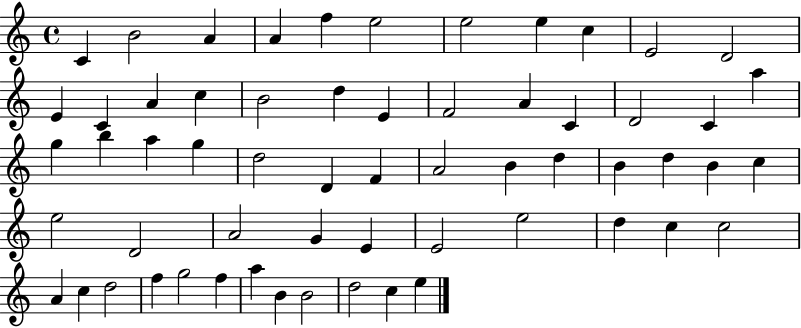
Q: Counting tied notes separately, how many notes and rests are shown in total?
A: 60